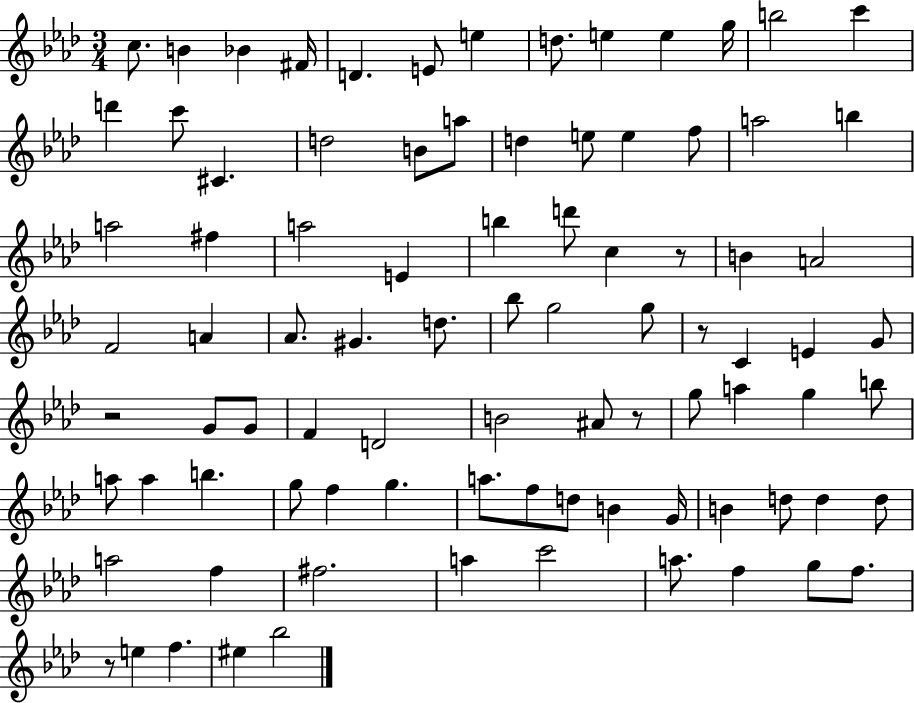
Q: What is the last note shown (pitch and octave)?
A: Bb5